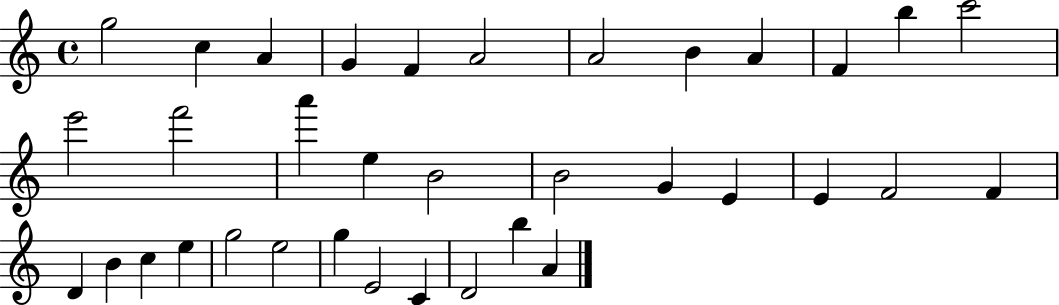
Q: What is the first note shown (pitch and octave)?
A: G5